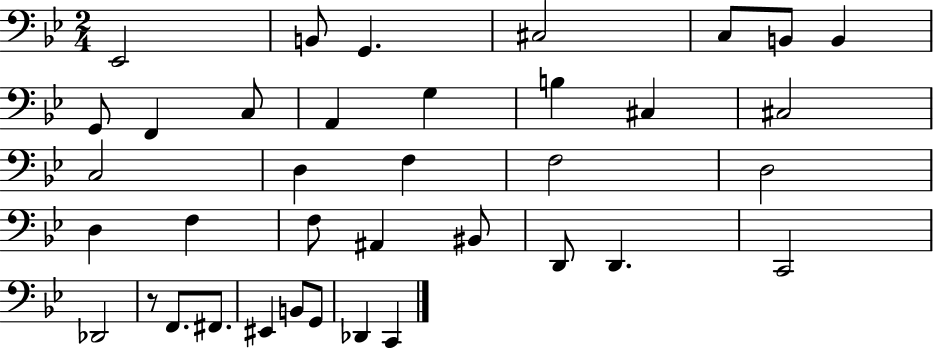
{
  \clef bass
  \numericTimeSignature
  \time 2/4
  \key bes \major
  ees,2 | b,8 g,4. | cis2 | c8 b,8 b,4 | \break g,8 f,4 c8 | a,4 g4 | b4 cis4 | cis2 | \break c2 | d4 f4 | f2 | d2 | \break d4 f4 | f8 ais,4 bis,8 | d,8 d,4. | c,2 | \break des,2 | r8 f,8. fis,8. | eis,4 b,8 g,8 | des,4 c,4 | \break \bar "|."
}